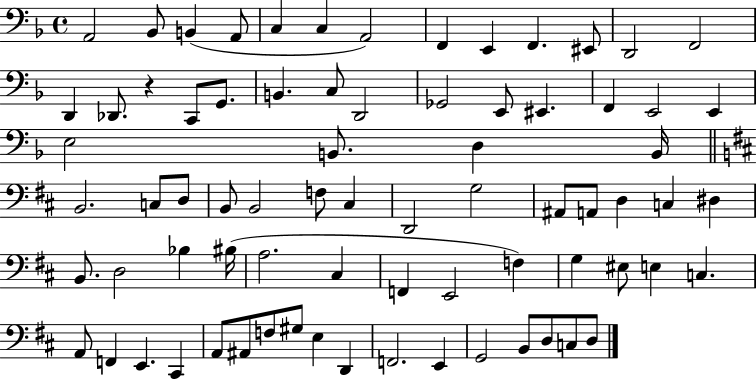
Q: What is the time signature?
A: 4/4